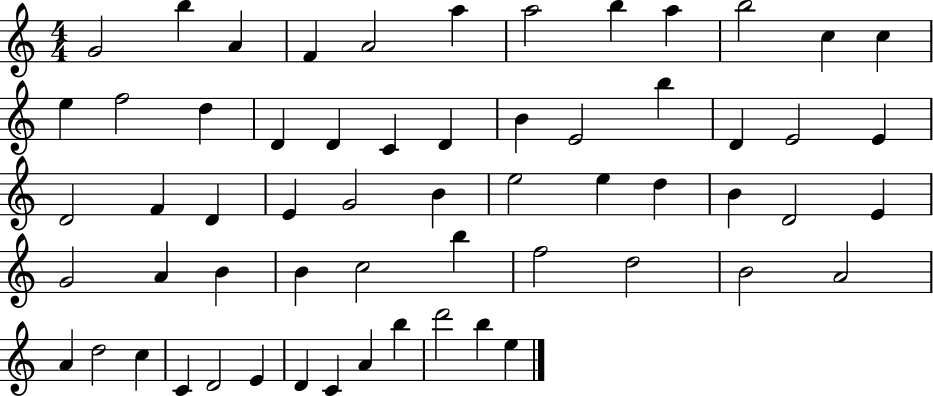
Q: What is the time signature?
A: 4/4